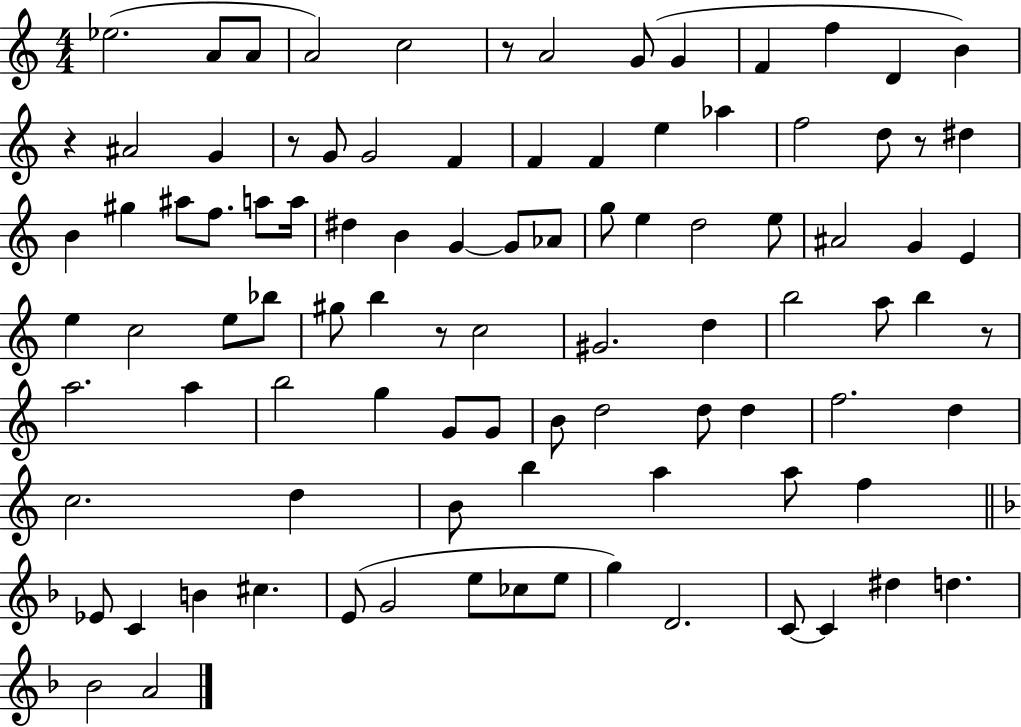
{
  \clef treble
  \numericTimeSignature
  \time 4/4
  \key c \major
  ees''2.( a'8 a'8 | a'2) c''2 | r8 a'2 g'8( g'4 | f'4 f''4 d'4 b'4) | \break r4 ais'2 g'4 | r8 g'8 g'2 f'4 | f'4 f'4 e''4 aes''4 | f''2 d''8 r8 dis''4 | \break b'4 gis''4 ais''8 f''8. a''8 a''16 | dis''4 b'4 g'4~ g'8 aes'8 | g''8 e''4 d''2 e''8 | ais'2 g'4 e'4 | \break e''4 c''2 e''8 bes''8 | gis''8 b''4 r8 c''2 | gis'2. d''4 | b''2 a''8 b''4 r8 | \break a''2. a''4 | b''2 g''4 g'8 g'8 | b'8 d''2 d''8 d''4 | f''2. d''4 | \break c''2. d''4 | b'8 b''4 a''4 a''8 f''4 | \bar "||" \break \key f \major ees'8 c'4 b'4 cis''4. | e'8( g'2 e''8 ces''8 e''8 | g''4) d'2. | c'8~ c'4 dis''4 d''4. | \break bes'2 a'2 | \bar "|."
}